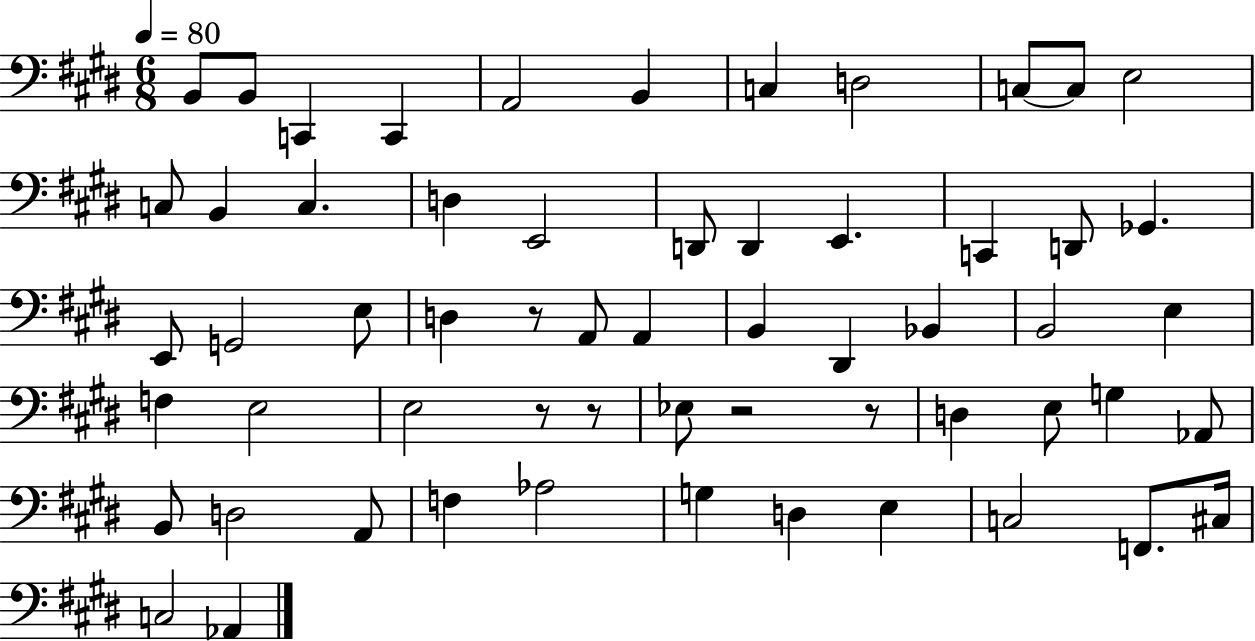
B2/e B2/e C2/q C2/q A2/h B2/q C3/q D3/h C3/e C3/e E3/h C3/e B2/q C3/q. D3/q E2/h D2/e D2/q E2/q. C2/q D2/e Gb2/q. E2/e G2/h E3/e D3/q R/e A2/e A2/q B2/q D#2/q Bb2/q B2/h E3/q F3/q E3/h E3/h R/e R/e Eb3/e R/h R/e D3/q E3/e G3/q Ab2/e B2/e D3/h A2/e F3/q Ab3/h G3/q D3/q E3/q C3/h F2/e. C#3/s C3/h Ab2/q